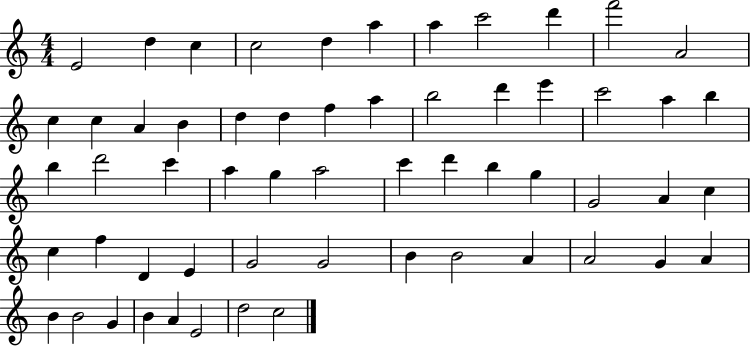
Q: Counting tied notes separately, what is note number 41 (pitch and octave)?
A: D4